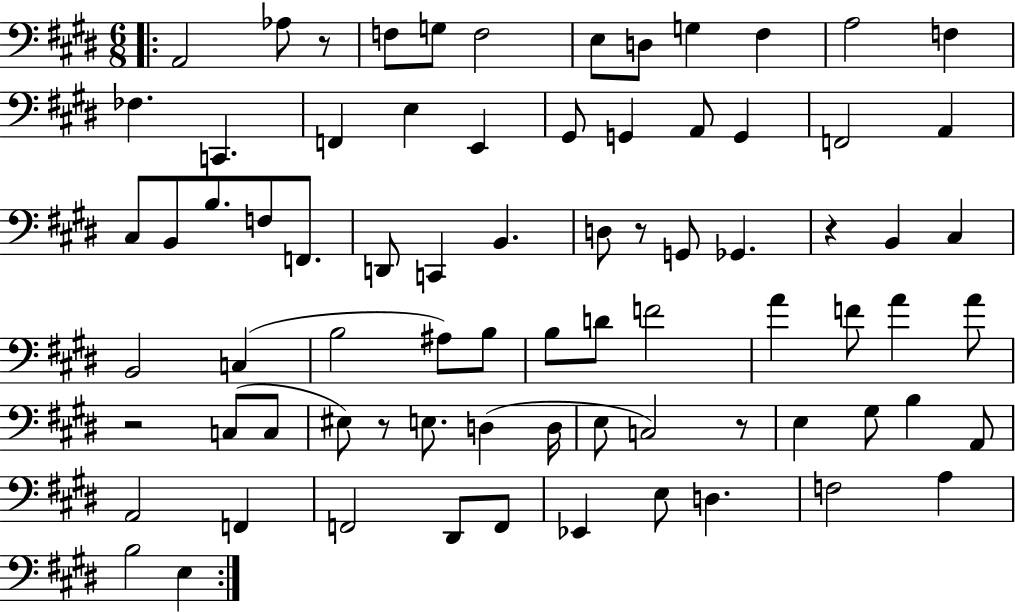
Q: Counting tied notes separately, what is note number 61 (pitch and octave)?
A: F2